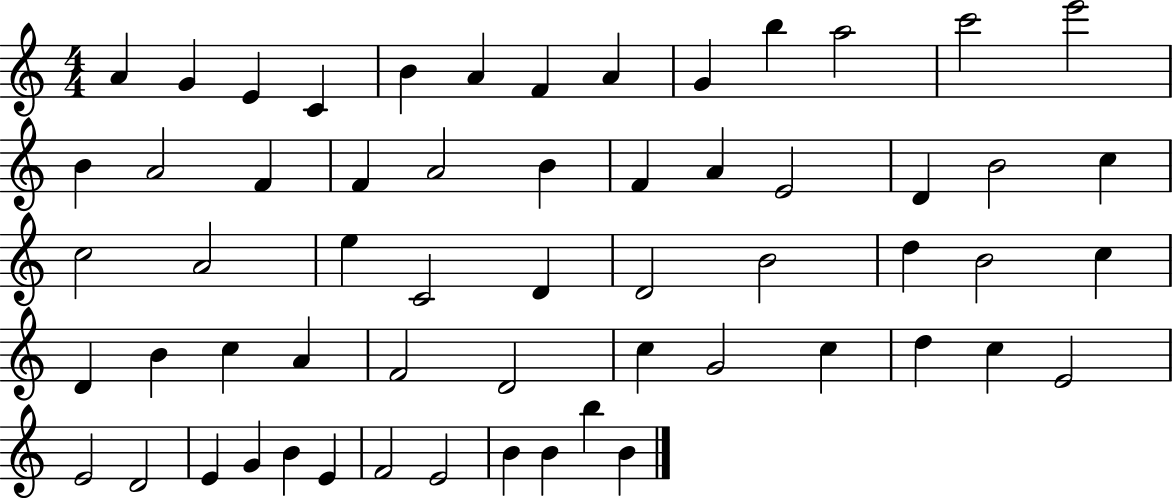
X:1
T:
M:4/4
L:1/8
K:C
A2 G2 E2 C2 | B2 A2 F2 A2 | G2 b2 a4 | c'4 e'4 |
B2 A4 F2 | F2 A4 B2 | F2 A2 E4 | D2 B4 c2 |
c4 A4 | e2 C4 D2 | D4 B4 | d2 B4 c2 |
D2 B2 c2 A2 | F4 D4 | c2 G4 c2 | d2 c2 E4 |
E4 D4 | E2 G2 B2 E2 | F4 E4 | B2 B2 b2 B2 |]